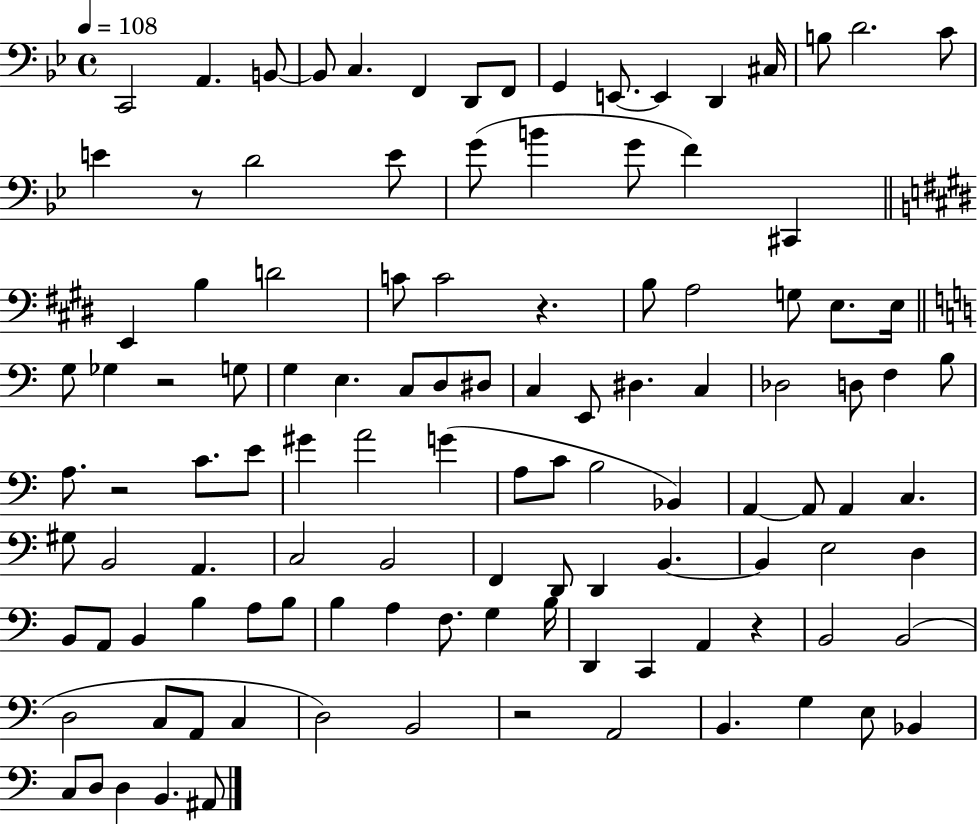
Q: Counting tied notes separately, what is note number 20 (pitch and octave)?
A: G4